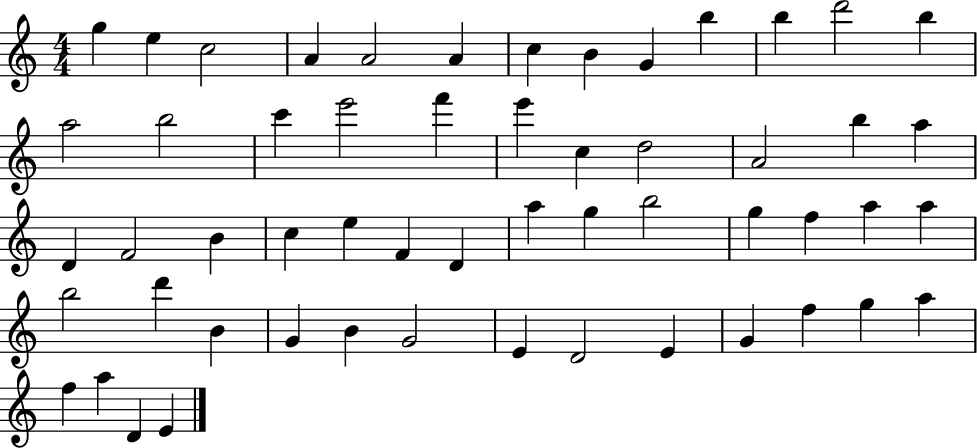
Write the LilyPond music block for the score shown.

{
  \clef treble
  \numericTimeSignature
  \time 4/4
  \key c \major
  g''4 e''4 c''2 | a'4 a'2 a'4 | c''4 b'4 g'4 b''4 | b''4 d'''2 b''4 | \break a''2 b''2 | c'''4 e'''2 f'''4 | e'''4 c''4 d''2 | a'2 b''4 a''4 | \break d'4 f'2 b'4 | c''4 e''4 f'4 d'4 | a''4 g''4 b''2 | g''4 f''4 a''4 a''4 | \break b''2 d'''4 b'4 | g'4 b'4 g'2 | e'4 d'2 e'4 | g'4 f''4 g''4 a''4 | \break f''4 a''4 d'4 e'4 | \bar "|."
}